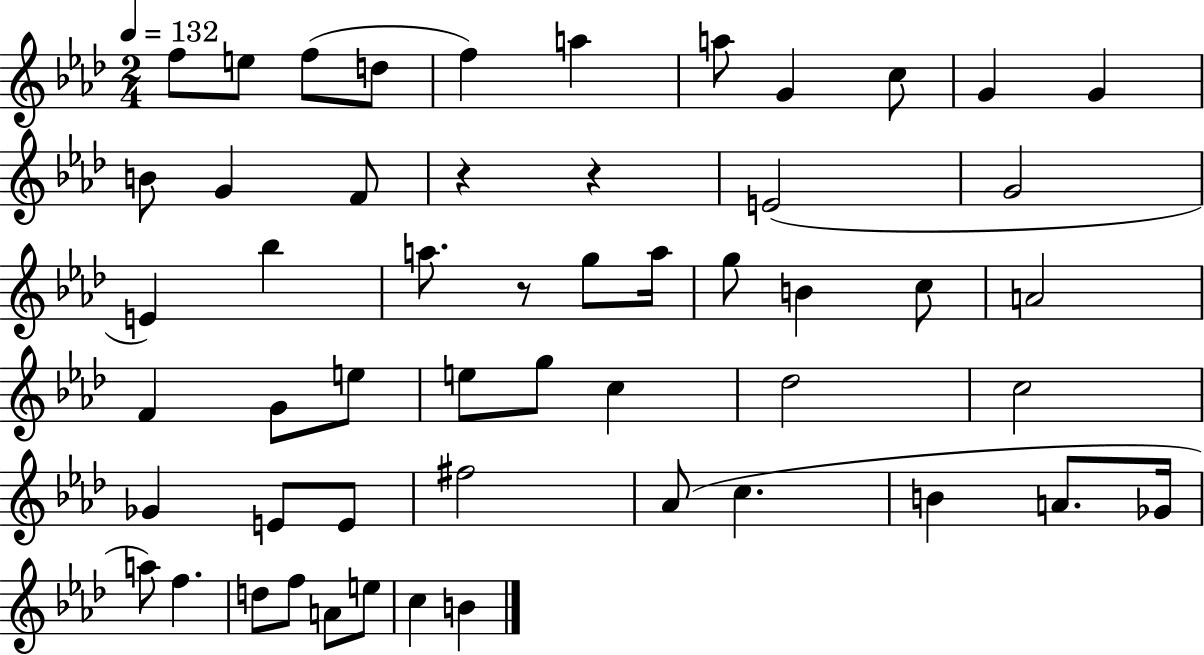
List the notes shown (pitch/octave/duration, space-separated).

F5/e E5/e F5/e D5/e F5/q A5/q A5/e G4/q C5/e G4/q G4/q B4/e G4/q F4/e R/q R/q E4/h G4/h E4/q Bb5/q A5/e. R/e G5/e A5/s G5/e B4/q C5/e A4/h F4/q G4/e E5/e E5/e G5/e C5/q Db5/h C5/h Gb4/q E4/e E4/e F#5/h Ab4/e C5/q. B4/q A4/e. Gb4/s A5/e F5/q. D5/e F5/e A4/e E5/e C5/q B4/q